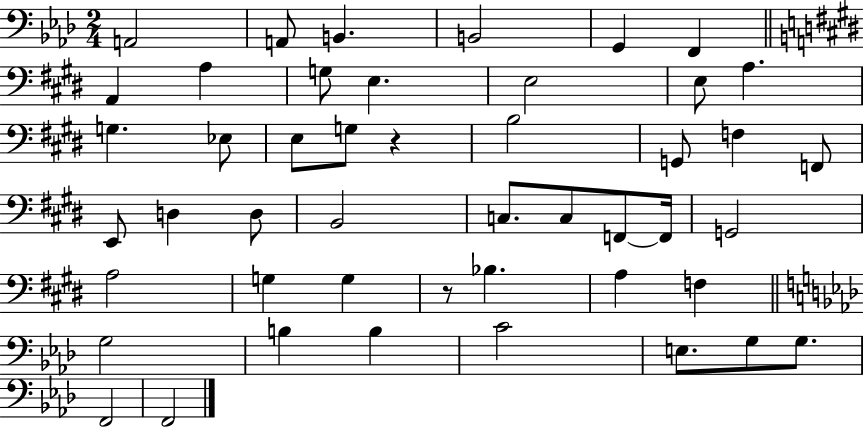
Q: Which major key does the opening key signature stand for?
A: Ab major